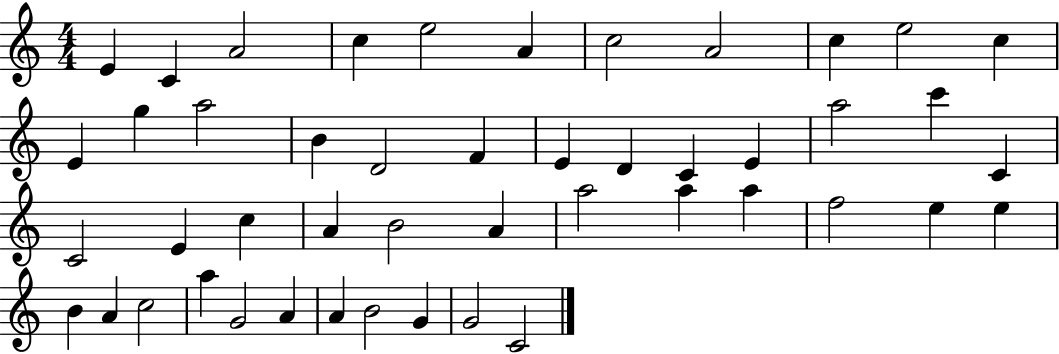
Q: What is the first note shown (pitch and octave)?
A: E4